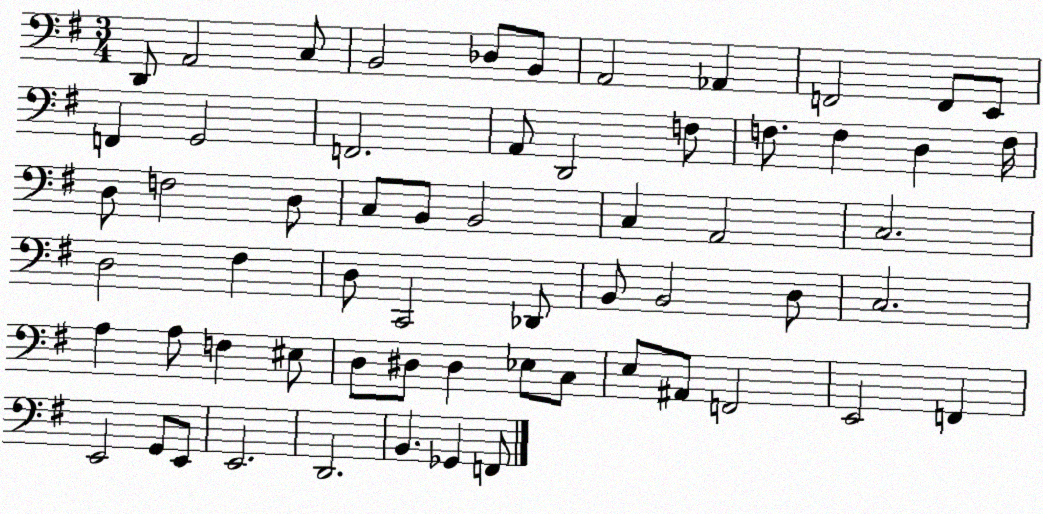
X:1
T:
M:3/4
L:1/8
K:G clef=bass
D,, A,,4 C, | B,,4 _D, B,, | A,,4 _A,,2 | =F,,4 =F,, E,, |
=F,,2 G,,4 | =F,,6 | A,, D,,4 =F, | =F,3/2 =F,2 D,2 =F,/2 |
D, =F,4 D, | C, B,, B,,4 | C,2 A,,4 | C,6 |
D,4 F,2 | D, C,,4 _D,, | B,, B,,4 D, | C,6 |
A,2 A, =F,2 ^E, | D, ^D, ^D,2 _E, C, | E, ^A,, =F,,4 | E,,4 =F,,2 |
E,,4 G,, E,, | E,,6 | D,,6 | B,,3 _G,,2 =F,, |]